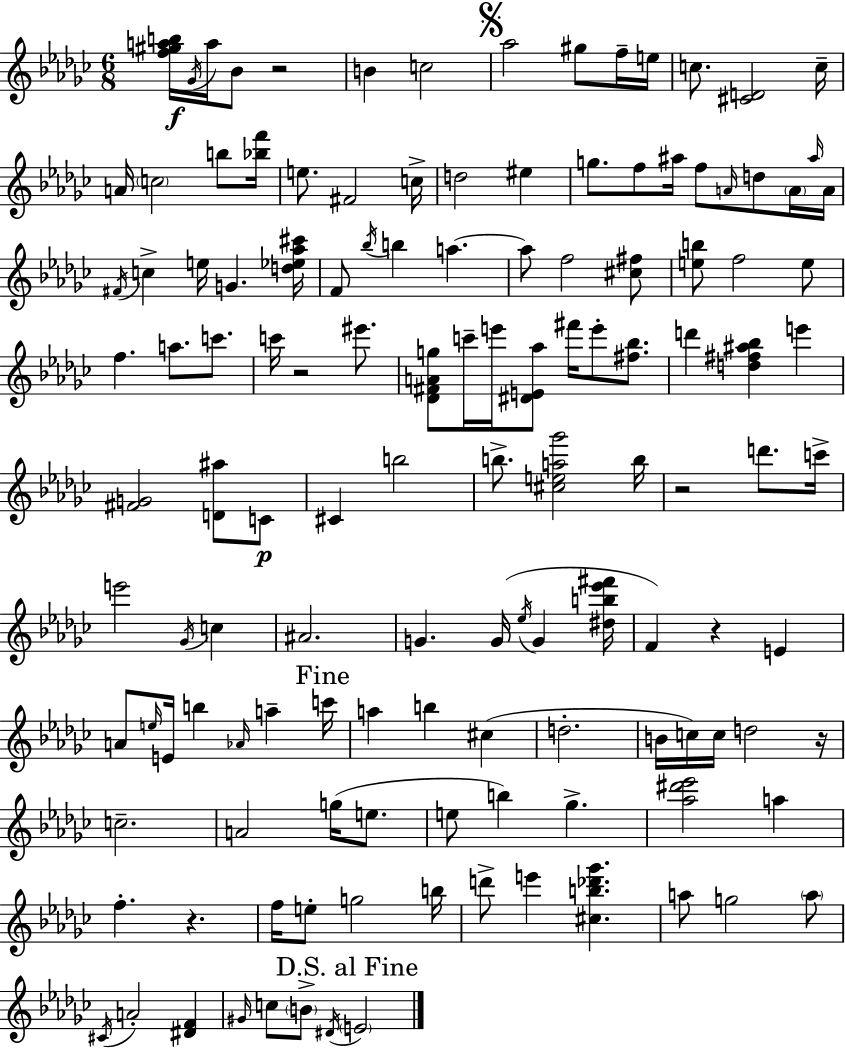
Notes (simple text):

[F5,G#5,A5,B5]/s {Gb4/s} A5/s Bb4/e R/h B4/q C5/h Ab5/h G#5/e F5/s E5/s C5/e. [C#4,D4]/h C5/s A4/s C5/h B5/e [Bb5,F6]/s E5/e. F#4/h C5/s D5/h E#5/q G5/e. F5/e A#5/s F5/e {A4/s} D5/e A4/s {A#5/s} A4/s {F#4/s} C5/q E5/s G4/q. [D5,Eb5,Ab5,C#6]/s F4/e {Bb5/s} B5/q A5/q. A5/e F5/h [C#5,F#5]/e [E5,B5]/e F5/h E5/e F5/q. A5/e. C6/e. C6/s R/h E#6/e. [Db4,F#4,A4,G5]/e C6/s E6/s [D#4,E4,Ab5]/e F#6/s E6/e [F#5,Bb5]/e. D6/q [D5,F#5,A#5,Bb5]/q E6/q [F#4,G4]/h [D4,A#5]/e C4/e C#4/q B5/h B5/e. [C#5,E5,A5,Gb6]/h B5/s R/h D6/e. C6/s E6/h {Gb4/s} C5/q A#4/h. G4/q. G4/s {Eb5/s} G4/q [D#5,B5,Eb6,F#6]/s F4/q R/q E4/q A4/e {E5/s} E4/s B5/q {Ab4/s} A5/q C6/s A5/q B5/q C#5/q D5/h. B4/s C5/s C5/s D5/h R/s C5/h. A4/h G5/s E5/e. E5/e B5/q Gb5/q. [Ab5,D#6,Eb6]/h A5/q F5/q. R/q. F5/s E5/e G5/h B5/s D6/e E6/q [C#5,B5,Db6,Gb6]/q. A5/e G5/h A5/e {C#4/s} A4/h [D#4,F4]/q {G#4/s} C5/e B4/e {D#4/s} E4/h